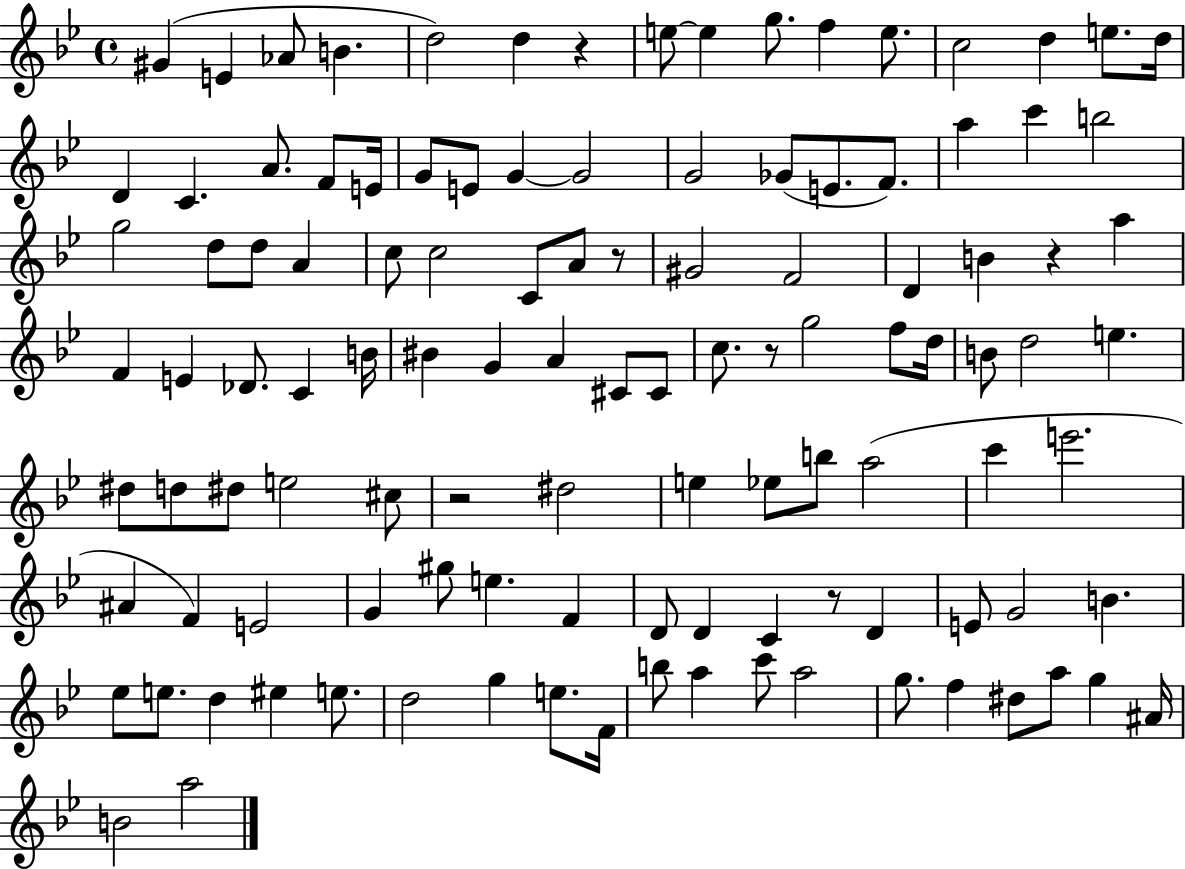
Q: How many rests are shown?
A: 6